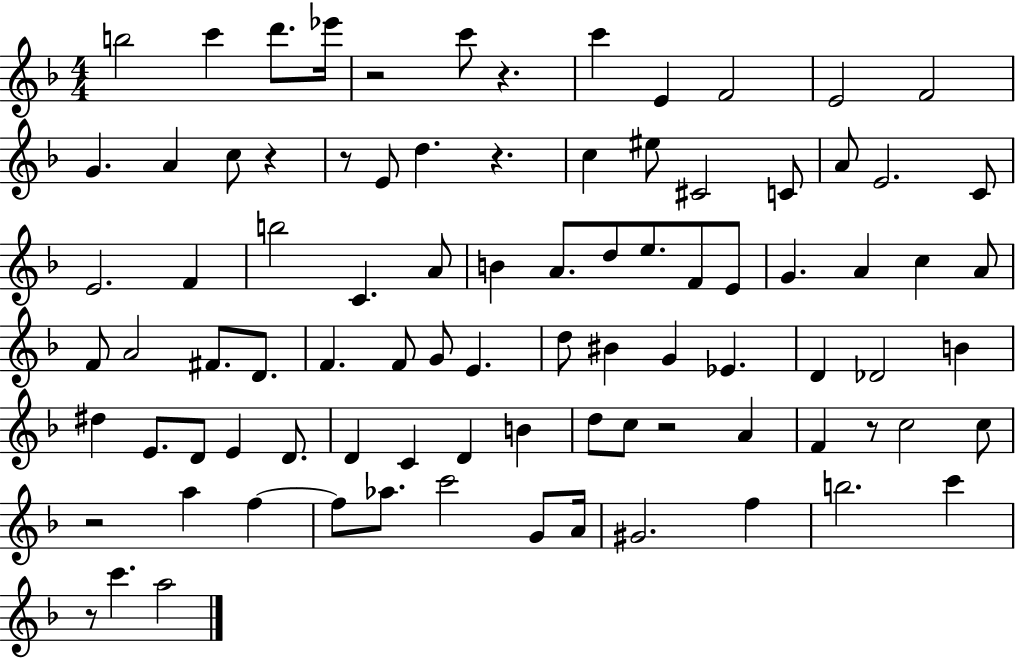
X:1
T:
M:4/4
L:1/8
K:F
=b4 c'2 d'3/2 _e'/2 | z4 c' z3 | c'2 E2 F4 | E4 F4 |
G3 A2 c z2 | z E d3 z3 | c2 ^e ^C4 =C | A E6 C |
E6 F2 | =b4 C3 A | =B2 A3/2 d e3/2 F E | G3 A2 c2 A |
F A4 ^F3/2 D3/2 | F3 F G E3 | d ^B2 G2 _E3 | D2 _D4 =B2 |
^d2 E3/2 =D E2 =D3/2 | D2 C2 D2 =B2 | d c z4 A2 | F2 z c4 c |
z4 a2 f2- | f _a3/2 c'4 G =A/2 | ^G6 f2 | =b6 c'2 |
z c'3 a4 |]